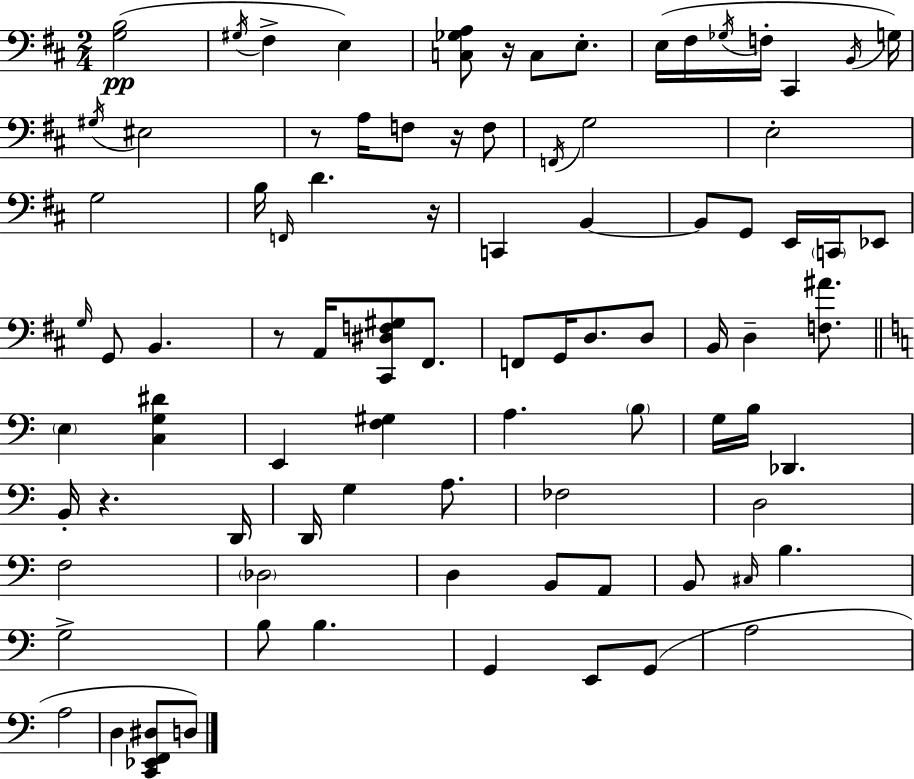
X:1
T:
M:2/4
L:1/8
K:D clef=bass
(!pp![G,B,]4 | {/^G,/2} !accent!F,2 E,2) | [=C,_G,A,] z/2 =C, .E,3/2 | (E,/2 F,/2 {/_G,/2} .=F,/2 C,,2 {/B,,/2} =G,/2) |
{/^G,/2} ^E,4 | z A,/2 =F, z/2 =F, | {/=F,,/2} G,4 | .E,4 |
G,4 | B,/2 {=F,,/2} D3 z/2 | =C,,2 B,,2- | B,, G,, E,,/2 =C,,/2 _E,, |
{G,/2} G,, B,,3 | z A,,/2 [C,,^D,=F,^G,] ^F,,3/2 | =F,, G,,/2 D,3/2 D, | B,,/2 !tenuto!D,2 [=F,^A]3/2 ||
K:C clef=bass
E,2 [C,G,^D]2 | E,,2 [F,^G,]2 | A,3 B, | G,/2 B,/2 _D,,3 |
.B,,/2 z3 D,,/2 | D,,/2 G,2 A,3/2 | _F,4 | D,4 |
F,4 | _D,4 | D,2 B,, A,, | B,, {^C,/2} B,3 |
!accent!G,4 | B, B,3 | G,,2 E,, (G,, | A,4 |
A,4 | D,2 [C,,_E,,F,,^D,] =D,) |]